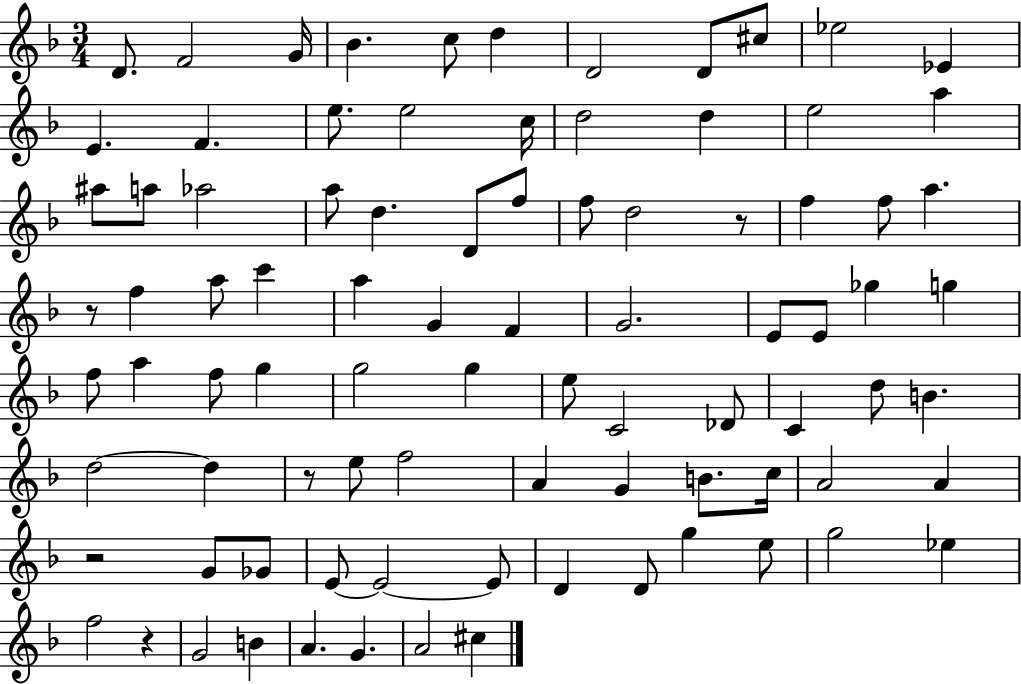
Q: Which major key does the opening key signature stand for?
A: F major